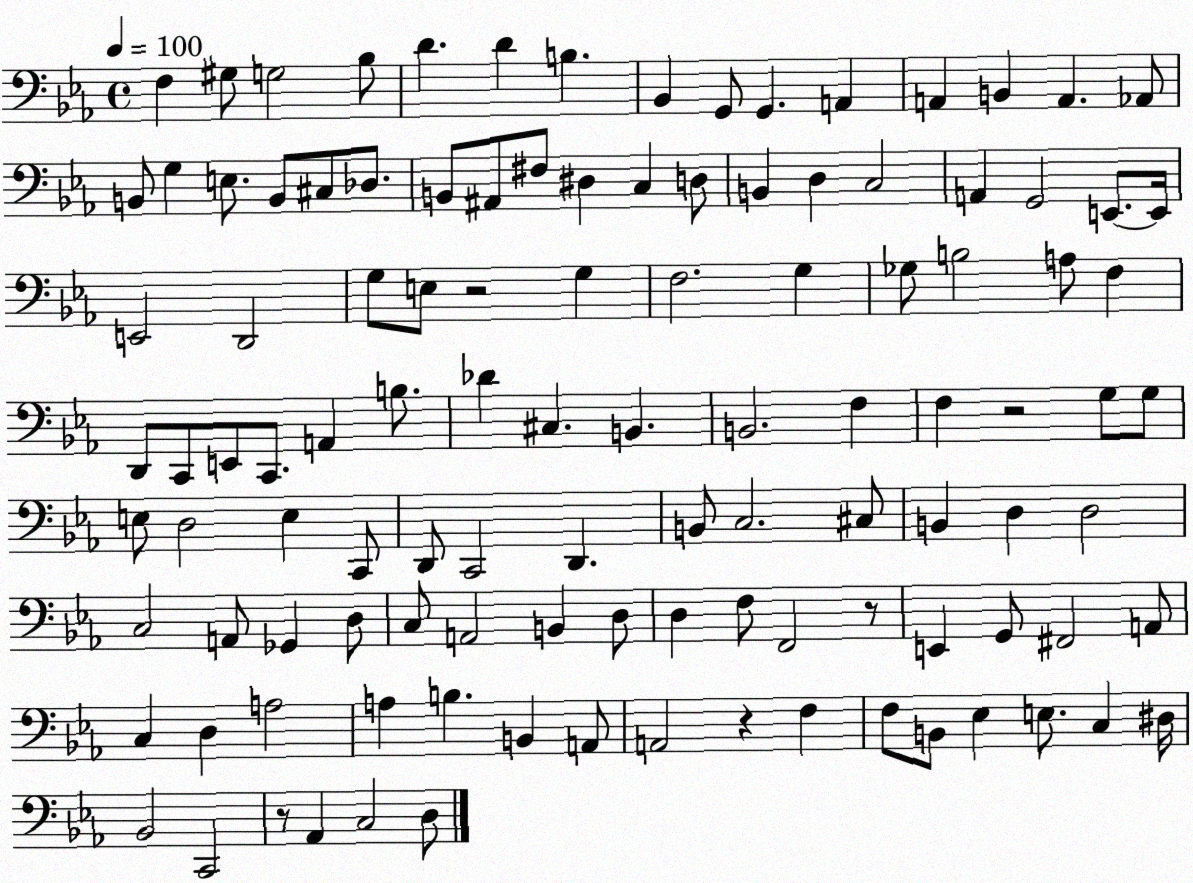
X:1
T:
M:C
L:1/8
Q:1/4=100
K:Eb clef=bass
F,2 ^G, =G,4 B, | D3 D2 =B,3 | B,,2 G,, G,,3 =A,,2 | =A,,2 =B,,2 =A,,3 _A,, |
=B,, G,2 =E,3/2 =B,, ^C, _D,3/2 | =B,, ^A,, ^F, ^D,2 C,2 =D, | =B,,2 D,2 C,4 | =A,,2 G,,4 =E,,3/2- =E,,/2 |
=E,,4 D,,4 | G, =E, z4 G,2 | F,6 G,2 | _G, =B,4 =A, F,2 |
D,, C,, =E,, C,,3/2 =A,,2 =B,3/2 | _D2 ^C,3 =B,,3 | =B,,6 F,2 | F,2 z4 G, G, |
=E, D,4 =E,2 C,, | D,, C,,4 D,,3 | =B,, C,6 ^C, | =B,,2 D,2 D,4 |
C,4 =A,, _G,,2 D, | C, =A,,4 =B,,2 D, | D,2 F, F,,4 z | =E,,2 G,, ^F,,4 =A,, |
C,2 D,2 =A,4 | =A,2 =B,3 =B,,2 =A,, | =A,,4 z2 F,2 | F, =B,, E,2 =E,3/2 C,2 ^D,/2 |
B,,4 C,,4 | z A,,2 C,4 D, |]